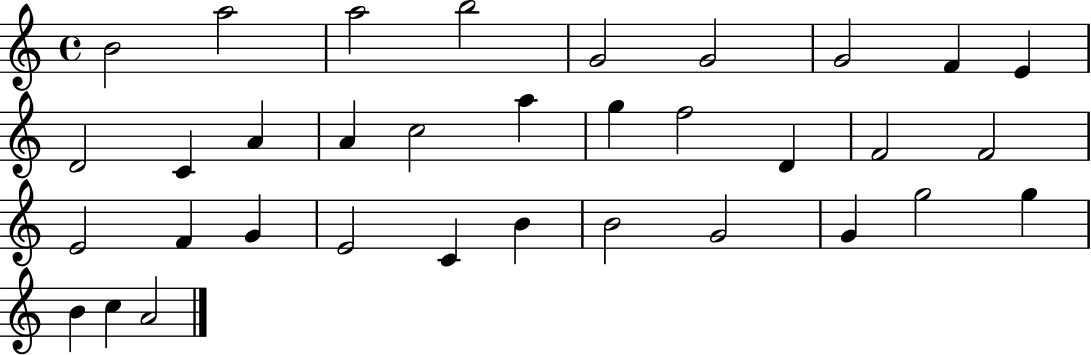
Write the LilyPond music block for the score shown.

{
  \clef treble
  \time 4/4
  \defaultTimeSignature
  \key c \major
  b'2 a''2 | a''2 b''2 | g'2 g'2 | g'2 f'4 e'4 | \break d'2 c'4 a'4 | a'4 c''2 a''4 | g''4 f''2 d'4 | f'2 f'2 | \break e'2 f'4 g'4 | e'2 c'4 b'4 | b'2 g'2 | g'4 g''2 g''4 | \break b'4 c''4 a'2 | \bar "|."
}